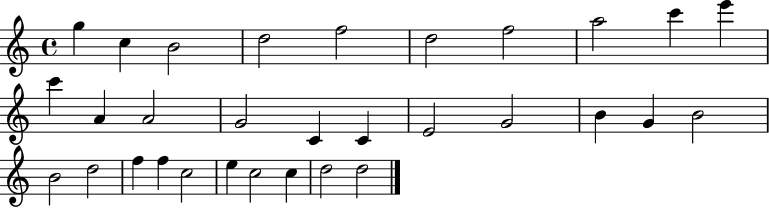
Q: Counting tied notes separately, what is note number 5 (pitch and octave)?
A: F5